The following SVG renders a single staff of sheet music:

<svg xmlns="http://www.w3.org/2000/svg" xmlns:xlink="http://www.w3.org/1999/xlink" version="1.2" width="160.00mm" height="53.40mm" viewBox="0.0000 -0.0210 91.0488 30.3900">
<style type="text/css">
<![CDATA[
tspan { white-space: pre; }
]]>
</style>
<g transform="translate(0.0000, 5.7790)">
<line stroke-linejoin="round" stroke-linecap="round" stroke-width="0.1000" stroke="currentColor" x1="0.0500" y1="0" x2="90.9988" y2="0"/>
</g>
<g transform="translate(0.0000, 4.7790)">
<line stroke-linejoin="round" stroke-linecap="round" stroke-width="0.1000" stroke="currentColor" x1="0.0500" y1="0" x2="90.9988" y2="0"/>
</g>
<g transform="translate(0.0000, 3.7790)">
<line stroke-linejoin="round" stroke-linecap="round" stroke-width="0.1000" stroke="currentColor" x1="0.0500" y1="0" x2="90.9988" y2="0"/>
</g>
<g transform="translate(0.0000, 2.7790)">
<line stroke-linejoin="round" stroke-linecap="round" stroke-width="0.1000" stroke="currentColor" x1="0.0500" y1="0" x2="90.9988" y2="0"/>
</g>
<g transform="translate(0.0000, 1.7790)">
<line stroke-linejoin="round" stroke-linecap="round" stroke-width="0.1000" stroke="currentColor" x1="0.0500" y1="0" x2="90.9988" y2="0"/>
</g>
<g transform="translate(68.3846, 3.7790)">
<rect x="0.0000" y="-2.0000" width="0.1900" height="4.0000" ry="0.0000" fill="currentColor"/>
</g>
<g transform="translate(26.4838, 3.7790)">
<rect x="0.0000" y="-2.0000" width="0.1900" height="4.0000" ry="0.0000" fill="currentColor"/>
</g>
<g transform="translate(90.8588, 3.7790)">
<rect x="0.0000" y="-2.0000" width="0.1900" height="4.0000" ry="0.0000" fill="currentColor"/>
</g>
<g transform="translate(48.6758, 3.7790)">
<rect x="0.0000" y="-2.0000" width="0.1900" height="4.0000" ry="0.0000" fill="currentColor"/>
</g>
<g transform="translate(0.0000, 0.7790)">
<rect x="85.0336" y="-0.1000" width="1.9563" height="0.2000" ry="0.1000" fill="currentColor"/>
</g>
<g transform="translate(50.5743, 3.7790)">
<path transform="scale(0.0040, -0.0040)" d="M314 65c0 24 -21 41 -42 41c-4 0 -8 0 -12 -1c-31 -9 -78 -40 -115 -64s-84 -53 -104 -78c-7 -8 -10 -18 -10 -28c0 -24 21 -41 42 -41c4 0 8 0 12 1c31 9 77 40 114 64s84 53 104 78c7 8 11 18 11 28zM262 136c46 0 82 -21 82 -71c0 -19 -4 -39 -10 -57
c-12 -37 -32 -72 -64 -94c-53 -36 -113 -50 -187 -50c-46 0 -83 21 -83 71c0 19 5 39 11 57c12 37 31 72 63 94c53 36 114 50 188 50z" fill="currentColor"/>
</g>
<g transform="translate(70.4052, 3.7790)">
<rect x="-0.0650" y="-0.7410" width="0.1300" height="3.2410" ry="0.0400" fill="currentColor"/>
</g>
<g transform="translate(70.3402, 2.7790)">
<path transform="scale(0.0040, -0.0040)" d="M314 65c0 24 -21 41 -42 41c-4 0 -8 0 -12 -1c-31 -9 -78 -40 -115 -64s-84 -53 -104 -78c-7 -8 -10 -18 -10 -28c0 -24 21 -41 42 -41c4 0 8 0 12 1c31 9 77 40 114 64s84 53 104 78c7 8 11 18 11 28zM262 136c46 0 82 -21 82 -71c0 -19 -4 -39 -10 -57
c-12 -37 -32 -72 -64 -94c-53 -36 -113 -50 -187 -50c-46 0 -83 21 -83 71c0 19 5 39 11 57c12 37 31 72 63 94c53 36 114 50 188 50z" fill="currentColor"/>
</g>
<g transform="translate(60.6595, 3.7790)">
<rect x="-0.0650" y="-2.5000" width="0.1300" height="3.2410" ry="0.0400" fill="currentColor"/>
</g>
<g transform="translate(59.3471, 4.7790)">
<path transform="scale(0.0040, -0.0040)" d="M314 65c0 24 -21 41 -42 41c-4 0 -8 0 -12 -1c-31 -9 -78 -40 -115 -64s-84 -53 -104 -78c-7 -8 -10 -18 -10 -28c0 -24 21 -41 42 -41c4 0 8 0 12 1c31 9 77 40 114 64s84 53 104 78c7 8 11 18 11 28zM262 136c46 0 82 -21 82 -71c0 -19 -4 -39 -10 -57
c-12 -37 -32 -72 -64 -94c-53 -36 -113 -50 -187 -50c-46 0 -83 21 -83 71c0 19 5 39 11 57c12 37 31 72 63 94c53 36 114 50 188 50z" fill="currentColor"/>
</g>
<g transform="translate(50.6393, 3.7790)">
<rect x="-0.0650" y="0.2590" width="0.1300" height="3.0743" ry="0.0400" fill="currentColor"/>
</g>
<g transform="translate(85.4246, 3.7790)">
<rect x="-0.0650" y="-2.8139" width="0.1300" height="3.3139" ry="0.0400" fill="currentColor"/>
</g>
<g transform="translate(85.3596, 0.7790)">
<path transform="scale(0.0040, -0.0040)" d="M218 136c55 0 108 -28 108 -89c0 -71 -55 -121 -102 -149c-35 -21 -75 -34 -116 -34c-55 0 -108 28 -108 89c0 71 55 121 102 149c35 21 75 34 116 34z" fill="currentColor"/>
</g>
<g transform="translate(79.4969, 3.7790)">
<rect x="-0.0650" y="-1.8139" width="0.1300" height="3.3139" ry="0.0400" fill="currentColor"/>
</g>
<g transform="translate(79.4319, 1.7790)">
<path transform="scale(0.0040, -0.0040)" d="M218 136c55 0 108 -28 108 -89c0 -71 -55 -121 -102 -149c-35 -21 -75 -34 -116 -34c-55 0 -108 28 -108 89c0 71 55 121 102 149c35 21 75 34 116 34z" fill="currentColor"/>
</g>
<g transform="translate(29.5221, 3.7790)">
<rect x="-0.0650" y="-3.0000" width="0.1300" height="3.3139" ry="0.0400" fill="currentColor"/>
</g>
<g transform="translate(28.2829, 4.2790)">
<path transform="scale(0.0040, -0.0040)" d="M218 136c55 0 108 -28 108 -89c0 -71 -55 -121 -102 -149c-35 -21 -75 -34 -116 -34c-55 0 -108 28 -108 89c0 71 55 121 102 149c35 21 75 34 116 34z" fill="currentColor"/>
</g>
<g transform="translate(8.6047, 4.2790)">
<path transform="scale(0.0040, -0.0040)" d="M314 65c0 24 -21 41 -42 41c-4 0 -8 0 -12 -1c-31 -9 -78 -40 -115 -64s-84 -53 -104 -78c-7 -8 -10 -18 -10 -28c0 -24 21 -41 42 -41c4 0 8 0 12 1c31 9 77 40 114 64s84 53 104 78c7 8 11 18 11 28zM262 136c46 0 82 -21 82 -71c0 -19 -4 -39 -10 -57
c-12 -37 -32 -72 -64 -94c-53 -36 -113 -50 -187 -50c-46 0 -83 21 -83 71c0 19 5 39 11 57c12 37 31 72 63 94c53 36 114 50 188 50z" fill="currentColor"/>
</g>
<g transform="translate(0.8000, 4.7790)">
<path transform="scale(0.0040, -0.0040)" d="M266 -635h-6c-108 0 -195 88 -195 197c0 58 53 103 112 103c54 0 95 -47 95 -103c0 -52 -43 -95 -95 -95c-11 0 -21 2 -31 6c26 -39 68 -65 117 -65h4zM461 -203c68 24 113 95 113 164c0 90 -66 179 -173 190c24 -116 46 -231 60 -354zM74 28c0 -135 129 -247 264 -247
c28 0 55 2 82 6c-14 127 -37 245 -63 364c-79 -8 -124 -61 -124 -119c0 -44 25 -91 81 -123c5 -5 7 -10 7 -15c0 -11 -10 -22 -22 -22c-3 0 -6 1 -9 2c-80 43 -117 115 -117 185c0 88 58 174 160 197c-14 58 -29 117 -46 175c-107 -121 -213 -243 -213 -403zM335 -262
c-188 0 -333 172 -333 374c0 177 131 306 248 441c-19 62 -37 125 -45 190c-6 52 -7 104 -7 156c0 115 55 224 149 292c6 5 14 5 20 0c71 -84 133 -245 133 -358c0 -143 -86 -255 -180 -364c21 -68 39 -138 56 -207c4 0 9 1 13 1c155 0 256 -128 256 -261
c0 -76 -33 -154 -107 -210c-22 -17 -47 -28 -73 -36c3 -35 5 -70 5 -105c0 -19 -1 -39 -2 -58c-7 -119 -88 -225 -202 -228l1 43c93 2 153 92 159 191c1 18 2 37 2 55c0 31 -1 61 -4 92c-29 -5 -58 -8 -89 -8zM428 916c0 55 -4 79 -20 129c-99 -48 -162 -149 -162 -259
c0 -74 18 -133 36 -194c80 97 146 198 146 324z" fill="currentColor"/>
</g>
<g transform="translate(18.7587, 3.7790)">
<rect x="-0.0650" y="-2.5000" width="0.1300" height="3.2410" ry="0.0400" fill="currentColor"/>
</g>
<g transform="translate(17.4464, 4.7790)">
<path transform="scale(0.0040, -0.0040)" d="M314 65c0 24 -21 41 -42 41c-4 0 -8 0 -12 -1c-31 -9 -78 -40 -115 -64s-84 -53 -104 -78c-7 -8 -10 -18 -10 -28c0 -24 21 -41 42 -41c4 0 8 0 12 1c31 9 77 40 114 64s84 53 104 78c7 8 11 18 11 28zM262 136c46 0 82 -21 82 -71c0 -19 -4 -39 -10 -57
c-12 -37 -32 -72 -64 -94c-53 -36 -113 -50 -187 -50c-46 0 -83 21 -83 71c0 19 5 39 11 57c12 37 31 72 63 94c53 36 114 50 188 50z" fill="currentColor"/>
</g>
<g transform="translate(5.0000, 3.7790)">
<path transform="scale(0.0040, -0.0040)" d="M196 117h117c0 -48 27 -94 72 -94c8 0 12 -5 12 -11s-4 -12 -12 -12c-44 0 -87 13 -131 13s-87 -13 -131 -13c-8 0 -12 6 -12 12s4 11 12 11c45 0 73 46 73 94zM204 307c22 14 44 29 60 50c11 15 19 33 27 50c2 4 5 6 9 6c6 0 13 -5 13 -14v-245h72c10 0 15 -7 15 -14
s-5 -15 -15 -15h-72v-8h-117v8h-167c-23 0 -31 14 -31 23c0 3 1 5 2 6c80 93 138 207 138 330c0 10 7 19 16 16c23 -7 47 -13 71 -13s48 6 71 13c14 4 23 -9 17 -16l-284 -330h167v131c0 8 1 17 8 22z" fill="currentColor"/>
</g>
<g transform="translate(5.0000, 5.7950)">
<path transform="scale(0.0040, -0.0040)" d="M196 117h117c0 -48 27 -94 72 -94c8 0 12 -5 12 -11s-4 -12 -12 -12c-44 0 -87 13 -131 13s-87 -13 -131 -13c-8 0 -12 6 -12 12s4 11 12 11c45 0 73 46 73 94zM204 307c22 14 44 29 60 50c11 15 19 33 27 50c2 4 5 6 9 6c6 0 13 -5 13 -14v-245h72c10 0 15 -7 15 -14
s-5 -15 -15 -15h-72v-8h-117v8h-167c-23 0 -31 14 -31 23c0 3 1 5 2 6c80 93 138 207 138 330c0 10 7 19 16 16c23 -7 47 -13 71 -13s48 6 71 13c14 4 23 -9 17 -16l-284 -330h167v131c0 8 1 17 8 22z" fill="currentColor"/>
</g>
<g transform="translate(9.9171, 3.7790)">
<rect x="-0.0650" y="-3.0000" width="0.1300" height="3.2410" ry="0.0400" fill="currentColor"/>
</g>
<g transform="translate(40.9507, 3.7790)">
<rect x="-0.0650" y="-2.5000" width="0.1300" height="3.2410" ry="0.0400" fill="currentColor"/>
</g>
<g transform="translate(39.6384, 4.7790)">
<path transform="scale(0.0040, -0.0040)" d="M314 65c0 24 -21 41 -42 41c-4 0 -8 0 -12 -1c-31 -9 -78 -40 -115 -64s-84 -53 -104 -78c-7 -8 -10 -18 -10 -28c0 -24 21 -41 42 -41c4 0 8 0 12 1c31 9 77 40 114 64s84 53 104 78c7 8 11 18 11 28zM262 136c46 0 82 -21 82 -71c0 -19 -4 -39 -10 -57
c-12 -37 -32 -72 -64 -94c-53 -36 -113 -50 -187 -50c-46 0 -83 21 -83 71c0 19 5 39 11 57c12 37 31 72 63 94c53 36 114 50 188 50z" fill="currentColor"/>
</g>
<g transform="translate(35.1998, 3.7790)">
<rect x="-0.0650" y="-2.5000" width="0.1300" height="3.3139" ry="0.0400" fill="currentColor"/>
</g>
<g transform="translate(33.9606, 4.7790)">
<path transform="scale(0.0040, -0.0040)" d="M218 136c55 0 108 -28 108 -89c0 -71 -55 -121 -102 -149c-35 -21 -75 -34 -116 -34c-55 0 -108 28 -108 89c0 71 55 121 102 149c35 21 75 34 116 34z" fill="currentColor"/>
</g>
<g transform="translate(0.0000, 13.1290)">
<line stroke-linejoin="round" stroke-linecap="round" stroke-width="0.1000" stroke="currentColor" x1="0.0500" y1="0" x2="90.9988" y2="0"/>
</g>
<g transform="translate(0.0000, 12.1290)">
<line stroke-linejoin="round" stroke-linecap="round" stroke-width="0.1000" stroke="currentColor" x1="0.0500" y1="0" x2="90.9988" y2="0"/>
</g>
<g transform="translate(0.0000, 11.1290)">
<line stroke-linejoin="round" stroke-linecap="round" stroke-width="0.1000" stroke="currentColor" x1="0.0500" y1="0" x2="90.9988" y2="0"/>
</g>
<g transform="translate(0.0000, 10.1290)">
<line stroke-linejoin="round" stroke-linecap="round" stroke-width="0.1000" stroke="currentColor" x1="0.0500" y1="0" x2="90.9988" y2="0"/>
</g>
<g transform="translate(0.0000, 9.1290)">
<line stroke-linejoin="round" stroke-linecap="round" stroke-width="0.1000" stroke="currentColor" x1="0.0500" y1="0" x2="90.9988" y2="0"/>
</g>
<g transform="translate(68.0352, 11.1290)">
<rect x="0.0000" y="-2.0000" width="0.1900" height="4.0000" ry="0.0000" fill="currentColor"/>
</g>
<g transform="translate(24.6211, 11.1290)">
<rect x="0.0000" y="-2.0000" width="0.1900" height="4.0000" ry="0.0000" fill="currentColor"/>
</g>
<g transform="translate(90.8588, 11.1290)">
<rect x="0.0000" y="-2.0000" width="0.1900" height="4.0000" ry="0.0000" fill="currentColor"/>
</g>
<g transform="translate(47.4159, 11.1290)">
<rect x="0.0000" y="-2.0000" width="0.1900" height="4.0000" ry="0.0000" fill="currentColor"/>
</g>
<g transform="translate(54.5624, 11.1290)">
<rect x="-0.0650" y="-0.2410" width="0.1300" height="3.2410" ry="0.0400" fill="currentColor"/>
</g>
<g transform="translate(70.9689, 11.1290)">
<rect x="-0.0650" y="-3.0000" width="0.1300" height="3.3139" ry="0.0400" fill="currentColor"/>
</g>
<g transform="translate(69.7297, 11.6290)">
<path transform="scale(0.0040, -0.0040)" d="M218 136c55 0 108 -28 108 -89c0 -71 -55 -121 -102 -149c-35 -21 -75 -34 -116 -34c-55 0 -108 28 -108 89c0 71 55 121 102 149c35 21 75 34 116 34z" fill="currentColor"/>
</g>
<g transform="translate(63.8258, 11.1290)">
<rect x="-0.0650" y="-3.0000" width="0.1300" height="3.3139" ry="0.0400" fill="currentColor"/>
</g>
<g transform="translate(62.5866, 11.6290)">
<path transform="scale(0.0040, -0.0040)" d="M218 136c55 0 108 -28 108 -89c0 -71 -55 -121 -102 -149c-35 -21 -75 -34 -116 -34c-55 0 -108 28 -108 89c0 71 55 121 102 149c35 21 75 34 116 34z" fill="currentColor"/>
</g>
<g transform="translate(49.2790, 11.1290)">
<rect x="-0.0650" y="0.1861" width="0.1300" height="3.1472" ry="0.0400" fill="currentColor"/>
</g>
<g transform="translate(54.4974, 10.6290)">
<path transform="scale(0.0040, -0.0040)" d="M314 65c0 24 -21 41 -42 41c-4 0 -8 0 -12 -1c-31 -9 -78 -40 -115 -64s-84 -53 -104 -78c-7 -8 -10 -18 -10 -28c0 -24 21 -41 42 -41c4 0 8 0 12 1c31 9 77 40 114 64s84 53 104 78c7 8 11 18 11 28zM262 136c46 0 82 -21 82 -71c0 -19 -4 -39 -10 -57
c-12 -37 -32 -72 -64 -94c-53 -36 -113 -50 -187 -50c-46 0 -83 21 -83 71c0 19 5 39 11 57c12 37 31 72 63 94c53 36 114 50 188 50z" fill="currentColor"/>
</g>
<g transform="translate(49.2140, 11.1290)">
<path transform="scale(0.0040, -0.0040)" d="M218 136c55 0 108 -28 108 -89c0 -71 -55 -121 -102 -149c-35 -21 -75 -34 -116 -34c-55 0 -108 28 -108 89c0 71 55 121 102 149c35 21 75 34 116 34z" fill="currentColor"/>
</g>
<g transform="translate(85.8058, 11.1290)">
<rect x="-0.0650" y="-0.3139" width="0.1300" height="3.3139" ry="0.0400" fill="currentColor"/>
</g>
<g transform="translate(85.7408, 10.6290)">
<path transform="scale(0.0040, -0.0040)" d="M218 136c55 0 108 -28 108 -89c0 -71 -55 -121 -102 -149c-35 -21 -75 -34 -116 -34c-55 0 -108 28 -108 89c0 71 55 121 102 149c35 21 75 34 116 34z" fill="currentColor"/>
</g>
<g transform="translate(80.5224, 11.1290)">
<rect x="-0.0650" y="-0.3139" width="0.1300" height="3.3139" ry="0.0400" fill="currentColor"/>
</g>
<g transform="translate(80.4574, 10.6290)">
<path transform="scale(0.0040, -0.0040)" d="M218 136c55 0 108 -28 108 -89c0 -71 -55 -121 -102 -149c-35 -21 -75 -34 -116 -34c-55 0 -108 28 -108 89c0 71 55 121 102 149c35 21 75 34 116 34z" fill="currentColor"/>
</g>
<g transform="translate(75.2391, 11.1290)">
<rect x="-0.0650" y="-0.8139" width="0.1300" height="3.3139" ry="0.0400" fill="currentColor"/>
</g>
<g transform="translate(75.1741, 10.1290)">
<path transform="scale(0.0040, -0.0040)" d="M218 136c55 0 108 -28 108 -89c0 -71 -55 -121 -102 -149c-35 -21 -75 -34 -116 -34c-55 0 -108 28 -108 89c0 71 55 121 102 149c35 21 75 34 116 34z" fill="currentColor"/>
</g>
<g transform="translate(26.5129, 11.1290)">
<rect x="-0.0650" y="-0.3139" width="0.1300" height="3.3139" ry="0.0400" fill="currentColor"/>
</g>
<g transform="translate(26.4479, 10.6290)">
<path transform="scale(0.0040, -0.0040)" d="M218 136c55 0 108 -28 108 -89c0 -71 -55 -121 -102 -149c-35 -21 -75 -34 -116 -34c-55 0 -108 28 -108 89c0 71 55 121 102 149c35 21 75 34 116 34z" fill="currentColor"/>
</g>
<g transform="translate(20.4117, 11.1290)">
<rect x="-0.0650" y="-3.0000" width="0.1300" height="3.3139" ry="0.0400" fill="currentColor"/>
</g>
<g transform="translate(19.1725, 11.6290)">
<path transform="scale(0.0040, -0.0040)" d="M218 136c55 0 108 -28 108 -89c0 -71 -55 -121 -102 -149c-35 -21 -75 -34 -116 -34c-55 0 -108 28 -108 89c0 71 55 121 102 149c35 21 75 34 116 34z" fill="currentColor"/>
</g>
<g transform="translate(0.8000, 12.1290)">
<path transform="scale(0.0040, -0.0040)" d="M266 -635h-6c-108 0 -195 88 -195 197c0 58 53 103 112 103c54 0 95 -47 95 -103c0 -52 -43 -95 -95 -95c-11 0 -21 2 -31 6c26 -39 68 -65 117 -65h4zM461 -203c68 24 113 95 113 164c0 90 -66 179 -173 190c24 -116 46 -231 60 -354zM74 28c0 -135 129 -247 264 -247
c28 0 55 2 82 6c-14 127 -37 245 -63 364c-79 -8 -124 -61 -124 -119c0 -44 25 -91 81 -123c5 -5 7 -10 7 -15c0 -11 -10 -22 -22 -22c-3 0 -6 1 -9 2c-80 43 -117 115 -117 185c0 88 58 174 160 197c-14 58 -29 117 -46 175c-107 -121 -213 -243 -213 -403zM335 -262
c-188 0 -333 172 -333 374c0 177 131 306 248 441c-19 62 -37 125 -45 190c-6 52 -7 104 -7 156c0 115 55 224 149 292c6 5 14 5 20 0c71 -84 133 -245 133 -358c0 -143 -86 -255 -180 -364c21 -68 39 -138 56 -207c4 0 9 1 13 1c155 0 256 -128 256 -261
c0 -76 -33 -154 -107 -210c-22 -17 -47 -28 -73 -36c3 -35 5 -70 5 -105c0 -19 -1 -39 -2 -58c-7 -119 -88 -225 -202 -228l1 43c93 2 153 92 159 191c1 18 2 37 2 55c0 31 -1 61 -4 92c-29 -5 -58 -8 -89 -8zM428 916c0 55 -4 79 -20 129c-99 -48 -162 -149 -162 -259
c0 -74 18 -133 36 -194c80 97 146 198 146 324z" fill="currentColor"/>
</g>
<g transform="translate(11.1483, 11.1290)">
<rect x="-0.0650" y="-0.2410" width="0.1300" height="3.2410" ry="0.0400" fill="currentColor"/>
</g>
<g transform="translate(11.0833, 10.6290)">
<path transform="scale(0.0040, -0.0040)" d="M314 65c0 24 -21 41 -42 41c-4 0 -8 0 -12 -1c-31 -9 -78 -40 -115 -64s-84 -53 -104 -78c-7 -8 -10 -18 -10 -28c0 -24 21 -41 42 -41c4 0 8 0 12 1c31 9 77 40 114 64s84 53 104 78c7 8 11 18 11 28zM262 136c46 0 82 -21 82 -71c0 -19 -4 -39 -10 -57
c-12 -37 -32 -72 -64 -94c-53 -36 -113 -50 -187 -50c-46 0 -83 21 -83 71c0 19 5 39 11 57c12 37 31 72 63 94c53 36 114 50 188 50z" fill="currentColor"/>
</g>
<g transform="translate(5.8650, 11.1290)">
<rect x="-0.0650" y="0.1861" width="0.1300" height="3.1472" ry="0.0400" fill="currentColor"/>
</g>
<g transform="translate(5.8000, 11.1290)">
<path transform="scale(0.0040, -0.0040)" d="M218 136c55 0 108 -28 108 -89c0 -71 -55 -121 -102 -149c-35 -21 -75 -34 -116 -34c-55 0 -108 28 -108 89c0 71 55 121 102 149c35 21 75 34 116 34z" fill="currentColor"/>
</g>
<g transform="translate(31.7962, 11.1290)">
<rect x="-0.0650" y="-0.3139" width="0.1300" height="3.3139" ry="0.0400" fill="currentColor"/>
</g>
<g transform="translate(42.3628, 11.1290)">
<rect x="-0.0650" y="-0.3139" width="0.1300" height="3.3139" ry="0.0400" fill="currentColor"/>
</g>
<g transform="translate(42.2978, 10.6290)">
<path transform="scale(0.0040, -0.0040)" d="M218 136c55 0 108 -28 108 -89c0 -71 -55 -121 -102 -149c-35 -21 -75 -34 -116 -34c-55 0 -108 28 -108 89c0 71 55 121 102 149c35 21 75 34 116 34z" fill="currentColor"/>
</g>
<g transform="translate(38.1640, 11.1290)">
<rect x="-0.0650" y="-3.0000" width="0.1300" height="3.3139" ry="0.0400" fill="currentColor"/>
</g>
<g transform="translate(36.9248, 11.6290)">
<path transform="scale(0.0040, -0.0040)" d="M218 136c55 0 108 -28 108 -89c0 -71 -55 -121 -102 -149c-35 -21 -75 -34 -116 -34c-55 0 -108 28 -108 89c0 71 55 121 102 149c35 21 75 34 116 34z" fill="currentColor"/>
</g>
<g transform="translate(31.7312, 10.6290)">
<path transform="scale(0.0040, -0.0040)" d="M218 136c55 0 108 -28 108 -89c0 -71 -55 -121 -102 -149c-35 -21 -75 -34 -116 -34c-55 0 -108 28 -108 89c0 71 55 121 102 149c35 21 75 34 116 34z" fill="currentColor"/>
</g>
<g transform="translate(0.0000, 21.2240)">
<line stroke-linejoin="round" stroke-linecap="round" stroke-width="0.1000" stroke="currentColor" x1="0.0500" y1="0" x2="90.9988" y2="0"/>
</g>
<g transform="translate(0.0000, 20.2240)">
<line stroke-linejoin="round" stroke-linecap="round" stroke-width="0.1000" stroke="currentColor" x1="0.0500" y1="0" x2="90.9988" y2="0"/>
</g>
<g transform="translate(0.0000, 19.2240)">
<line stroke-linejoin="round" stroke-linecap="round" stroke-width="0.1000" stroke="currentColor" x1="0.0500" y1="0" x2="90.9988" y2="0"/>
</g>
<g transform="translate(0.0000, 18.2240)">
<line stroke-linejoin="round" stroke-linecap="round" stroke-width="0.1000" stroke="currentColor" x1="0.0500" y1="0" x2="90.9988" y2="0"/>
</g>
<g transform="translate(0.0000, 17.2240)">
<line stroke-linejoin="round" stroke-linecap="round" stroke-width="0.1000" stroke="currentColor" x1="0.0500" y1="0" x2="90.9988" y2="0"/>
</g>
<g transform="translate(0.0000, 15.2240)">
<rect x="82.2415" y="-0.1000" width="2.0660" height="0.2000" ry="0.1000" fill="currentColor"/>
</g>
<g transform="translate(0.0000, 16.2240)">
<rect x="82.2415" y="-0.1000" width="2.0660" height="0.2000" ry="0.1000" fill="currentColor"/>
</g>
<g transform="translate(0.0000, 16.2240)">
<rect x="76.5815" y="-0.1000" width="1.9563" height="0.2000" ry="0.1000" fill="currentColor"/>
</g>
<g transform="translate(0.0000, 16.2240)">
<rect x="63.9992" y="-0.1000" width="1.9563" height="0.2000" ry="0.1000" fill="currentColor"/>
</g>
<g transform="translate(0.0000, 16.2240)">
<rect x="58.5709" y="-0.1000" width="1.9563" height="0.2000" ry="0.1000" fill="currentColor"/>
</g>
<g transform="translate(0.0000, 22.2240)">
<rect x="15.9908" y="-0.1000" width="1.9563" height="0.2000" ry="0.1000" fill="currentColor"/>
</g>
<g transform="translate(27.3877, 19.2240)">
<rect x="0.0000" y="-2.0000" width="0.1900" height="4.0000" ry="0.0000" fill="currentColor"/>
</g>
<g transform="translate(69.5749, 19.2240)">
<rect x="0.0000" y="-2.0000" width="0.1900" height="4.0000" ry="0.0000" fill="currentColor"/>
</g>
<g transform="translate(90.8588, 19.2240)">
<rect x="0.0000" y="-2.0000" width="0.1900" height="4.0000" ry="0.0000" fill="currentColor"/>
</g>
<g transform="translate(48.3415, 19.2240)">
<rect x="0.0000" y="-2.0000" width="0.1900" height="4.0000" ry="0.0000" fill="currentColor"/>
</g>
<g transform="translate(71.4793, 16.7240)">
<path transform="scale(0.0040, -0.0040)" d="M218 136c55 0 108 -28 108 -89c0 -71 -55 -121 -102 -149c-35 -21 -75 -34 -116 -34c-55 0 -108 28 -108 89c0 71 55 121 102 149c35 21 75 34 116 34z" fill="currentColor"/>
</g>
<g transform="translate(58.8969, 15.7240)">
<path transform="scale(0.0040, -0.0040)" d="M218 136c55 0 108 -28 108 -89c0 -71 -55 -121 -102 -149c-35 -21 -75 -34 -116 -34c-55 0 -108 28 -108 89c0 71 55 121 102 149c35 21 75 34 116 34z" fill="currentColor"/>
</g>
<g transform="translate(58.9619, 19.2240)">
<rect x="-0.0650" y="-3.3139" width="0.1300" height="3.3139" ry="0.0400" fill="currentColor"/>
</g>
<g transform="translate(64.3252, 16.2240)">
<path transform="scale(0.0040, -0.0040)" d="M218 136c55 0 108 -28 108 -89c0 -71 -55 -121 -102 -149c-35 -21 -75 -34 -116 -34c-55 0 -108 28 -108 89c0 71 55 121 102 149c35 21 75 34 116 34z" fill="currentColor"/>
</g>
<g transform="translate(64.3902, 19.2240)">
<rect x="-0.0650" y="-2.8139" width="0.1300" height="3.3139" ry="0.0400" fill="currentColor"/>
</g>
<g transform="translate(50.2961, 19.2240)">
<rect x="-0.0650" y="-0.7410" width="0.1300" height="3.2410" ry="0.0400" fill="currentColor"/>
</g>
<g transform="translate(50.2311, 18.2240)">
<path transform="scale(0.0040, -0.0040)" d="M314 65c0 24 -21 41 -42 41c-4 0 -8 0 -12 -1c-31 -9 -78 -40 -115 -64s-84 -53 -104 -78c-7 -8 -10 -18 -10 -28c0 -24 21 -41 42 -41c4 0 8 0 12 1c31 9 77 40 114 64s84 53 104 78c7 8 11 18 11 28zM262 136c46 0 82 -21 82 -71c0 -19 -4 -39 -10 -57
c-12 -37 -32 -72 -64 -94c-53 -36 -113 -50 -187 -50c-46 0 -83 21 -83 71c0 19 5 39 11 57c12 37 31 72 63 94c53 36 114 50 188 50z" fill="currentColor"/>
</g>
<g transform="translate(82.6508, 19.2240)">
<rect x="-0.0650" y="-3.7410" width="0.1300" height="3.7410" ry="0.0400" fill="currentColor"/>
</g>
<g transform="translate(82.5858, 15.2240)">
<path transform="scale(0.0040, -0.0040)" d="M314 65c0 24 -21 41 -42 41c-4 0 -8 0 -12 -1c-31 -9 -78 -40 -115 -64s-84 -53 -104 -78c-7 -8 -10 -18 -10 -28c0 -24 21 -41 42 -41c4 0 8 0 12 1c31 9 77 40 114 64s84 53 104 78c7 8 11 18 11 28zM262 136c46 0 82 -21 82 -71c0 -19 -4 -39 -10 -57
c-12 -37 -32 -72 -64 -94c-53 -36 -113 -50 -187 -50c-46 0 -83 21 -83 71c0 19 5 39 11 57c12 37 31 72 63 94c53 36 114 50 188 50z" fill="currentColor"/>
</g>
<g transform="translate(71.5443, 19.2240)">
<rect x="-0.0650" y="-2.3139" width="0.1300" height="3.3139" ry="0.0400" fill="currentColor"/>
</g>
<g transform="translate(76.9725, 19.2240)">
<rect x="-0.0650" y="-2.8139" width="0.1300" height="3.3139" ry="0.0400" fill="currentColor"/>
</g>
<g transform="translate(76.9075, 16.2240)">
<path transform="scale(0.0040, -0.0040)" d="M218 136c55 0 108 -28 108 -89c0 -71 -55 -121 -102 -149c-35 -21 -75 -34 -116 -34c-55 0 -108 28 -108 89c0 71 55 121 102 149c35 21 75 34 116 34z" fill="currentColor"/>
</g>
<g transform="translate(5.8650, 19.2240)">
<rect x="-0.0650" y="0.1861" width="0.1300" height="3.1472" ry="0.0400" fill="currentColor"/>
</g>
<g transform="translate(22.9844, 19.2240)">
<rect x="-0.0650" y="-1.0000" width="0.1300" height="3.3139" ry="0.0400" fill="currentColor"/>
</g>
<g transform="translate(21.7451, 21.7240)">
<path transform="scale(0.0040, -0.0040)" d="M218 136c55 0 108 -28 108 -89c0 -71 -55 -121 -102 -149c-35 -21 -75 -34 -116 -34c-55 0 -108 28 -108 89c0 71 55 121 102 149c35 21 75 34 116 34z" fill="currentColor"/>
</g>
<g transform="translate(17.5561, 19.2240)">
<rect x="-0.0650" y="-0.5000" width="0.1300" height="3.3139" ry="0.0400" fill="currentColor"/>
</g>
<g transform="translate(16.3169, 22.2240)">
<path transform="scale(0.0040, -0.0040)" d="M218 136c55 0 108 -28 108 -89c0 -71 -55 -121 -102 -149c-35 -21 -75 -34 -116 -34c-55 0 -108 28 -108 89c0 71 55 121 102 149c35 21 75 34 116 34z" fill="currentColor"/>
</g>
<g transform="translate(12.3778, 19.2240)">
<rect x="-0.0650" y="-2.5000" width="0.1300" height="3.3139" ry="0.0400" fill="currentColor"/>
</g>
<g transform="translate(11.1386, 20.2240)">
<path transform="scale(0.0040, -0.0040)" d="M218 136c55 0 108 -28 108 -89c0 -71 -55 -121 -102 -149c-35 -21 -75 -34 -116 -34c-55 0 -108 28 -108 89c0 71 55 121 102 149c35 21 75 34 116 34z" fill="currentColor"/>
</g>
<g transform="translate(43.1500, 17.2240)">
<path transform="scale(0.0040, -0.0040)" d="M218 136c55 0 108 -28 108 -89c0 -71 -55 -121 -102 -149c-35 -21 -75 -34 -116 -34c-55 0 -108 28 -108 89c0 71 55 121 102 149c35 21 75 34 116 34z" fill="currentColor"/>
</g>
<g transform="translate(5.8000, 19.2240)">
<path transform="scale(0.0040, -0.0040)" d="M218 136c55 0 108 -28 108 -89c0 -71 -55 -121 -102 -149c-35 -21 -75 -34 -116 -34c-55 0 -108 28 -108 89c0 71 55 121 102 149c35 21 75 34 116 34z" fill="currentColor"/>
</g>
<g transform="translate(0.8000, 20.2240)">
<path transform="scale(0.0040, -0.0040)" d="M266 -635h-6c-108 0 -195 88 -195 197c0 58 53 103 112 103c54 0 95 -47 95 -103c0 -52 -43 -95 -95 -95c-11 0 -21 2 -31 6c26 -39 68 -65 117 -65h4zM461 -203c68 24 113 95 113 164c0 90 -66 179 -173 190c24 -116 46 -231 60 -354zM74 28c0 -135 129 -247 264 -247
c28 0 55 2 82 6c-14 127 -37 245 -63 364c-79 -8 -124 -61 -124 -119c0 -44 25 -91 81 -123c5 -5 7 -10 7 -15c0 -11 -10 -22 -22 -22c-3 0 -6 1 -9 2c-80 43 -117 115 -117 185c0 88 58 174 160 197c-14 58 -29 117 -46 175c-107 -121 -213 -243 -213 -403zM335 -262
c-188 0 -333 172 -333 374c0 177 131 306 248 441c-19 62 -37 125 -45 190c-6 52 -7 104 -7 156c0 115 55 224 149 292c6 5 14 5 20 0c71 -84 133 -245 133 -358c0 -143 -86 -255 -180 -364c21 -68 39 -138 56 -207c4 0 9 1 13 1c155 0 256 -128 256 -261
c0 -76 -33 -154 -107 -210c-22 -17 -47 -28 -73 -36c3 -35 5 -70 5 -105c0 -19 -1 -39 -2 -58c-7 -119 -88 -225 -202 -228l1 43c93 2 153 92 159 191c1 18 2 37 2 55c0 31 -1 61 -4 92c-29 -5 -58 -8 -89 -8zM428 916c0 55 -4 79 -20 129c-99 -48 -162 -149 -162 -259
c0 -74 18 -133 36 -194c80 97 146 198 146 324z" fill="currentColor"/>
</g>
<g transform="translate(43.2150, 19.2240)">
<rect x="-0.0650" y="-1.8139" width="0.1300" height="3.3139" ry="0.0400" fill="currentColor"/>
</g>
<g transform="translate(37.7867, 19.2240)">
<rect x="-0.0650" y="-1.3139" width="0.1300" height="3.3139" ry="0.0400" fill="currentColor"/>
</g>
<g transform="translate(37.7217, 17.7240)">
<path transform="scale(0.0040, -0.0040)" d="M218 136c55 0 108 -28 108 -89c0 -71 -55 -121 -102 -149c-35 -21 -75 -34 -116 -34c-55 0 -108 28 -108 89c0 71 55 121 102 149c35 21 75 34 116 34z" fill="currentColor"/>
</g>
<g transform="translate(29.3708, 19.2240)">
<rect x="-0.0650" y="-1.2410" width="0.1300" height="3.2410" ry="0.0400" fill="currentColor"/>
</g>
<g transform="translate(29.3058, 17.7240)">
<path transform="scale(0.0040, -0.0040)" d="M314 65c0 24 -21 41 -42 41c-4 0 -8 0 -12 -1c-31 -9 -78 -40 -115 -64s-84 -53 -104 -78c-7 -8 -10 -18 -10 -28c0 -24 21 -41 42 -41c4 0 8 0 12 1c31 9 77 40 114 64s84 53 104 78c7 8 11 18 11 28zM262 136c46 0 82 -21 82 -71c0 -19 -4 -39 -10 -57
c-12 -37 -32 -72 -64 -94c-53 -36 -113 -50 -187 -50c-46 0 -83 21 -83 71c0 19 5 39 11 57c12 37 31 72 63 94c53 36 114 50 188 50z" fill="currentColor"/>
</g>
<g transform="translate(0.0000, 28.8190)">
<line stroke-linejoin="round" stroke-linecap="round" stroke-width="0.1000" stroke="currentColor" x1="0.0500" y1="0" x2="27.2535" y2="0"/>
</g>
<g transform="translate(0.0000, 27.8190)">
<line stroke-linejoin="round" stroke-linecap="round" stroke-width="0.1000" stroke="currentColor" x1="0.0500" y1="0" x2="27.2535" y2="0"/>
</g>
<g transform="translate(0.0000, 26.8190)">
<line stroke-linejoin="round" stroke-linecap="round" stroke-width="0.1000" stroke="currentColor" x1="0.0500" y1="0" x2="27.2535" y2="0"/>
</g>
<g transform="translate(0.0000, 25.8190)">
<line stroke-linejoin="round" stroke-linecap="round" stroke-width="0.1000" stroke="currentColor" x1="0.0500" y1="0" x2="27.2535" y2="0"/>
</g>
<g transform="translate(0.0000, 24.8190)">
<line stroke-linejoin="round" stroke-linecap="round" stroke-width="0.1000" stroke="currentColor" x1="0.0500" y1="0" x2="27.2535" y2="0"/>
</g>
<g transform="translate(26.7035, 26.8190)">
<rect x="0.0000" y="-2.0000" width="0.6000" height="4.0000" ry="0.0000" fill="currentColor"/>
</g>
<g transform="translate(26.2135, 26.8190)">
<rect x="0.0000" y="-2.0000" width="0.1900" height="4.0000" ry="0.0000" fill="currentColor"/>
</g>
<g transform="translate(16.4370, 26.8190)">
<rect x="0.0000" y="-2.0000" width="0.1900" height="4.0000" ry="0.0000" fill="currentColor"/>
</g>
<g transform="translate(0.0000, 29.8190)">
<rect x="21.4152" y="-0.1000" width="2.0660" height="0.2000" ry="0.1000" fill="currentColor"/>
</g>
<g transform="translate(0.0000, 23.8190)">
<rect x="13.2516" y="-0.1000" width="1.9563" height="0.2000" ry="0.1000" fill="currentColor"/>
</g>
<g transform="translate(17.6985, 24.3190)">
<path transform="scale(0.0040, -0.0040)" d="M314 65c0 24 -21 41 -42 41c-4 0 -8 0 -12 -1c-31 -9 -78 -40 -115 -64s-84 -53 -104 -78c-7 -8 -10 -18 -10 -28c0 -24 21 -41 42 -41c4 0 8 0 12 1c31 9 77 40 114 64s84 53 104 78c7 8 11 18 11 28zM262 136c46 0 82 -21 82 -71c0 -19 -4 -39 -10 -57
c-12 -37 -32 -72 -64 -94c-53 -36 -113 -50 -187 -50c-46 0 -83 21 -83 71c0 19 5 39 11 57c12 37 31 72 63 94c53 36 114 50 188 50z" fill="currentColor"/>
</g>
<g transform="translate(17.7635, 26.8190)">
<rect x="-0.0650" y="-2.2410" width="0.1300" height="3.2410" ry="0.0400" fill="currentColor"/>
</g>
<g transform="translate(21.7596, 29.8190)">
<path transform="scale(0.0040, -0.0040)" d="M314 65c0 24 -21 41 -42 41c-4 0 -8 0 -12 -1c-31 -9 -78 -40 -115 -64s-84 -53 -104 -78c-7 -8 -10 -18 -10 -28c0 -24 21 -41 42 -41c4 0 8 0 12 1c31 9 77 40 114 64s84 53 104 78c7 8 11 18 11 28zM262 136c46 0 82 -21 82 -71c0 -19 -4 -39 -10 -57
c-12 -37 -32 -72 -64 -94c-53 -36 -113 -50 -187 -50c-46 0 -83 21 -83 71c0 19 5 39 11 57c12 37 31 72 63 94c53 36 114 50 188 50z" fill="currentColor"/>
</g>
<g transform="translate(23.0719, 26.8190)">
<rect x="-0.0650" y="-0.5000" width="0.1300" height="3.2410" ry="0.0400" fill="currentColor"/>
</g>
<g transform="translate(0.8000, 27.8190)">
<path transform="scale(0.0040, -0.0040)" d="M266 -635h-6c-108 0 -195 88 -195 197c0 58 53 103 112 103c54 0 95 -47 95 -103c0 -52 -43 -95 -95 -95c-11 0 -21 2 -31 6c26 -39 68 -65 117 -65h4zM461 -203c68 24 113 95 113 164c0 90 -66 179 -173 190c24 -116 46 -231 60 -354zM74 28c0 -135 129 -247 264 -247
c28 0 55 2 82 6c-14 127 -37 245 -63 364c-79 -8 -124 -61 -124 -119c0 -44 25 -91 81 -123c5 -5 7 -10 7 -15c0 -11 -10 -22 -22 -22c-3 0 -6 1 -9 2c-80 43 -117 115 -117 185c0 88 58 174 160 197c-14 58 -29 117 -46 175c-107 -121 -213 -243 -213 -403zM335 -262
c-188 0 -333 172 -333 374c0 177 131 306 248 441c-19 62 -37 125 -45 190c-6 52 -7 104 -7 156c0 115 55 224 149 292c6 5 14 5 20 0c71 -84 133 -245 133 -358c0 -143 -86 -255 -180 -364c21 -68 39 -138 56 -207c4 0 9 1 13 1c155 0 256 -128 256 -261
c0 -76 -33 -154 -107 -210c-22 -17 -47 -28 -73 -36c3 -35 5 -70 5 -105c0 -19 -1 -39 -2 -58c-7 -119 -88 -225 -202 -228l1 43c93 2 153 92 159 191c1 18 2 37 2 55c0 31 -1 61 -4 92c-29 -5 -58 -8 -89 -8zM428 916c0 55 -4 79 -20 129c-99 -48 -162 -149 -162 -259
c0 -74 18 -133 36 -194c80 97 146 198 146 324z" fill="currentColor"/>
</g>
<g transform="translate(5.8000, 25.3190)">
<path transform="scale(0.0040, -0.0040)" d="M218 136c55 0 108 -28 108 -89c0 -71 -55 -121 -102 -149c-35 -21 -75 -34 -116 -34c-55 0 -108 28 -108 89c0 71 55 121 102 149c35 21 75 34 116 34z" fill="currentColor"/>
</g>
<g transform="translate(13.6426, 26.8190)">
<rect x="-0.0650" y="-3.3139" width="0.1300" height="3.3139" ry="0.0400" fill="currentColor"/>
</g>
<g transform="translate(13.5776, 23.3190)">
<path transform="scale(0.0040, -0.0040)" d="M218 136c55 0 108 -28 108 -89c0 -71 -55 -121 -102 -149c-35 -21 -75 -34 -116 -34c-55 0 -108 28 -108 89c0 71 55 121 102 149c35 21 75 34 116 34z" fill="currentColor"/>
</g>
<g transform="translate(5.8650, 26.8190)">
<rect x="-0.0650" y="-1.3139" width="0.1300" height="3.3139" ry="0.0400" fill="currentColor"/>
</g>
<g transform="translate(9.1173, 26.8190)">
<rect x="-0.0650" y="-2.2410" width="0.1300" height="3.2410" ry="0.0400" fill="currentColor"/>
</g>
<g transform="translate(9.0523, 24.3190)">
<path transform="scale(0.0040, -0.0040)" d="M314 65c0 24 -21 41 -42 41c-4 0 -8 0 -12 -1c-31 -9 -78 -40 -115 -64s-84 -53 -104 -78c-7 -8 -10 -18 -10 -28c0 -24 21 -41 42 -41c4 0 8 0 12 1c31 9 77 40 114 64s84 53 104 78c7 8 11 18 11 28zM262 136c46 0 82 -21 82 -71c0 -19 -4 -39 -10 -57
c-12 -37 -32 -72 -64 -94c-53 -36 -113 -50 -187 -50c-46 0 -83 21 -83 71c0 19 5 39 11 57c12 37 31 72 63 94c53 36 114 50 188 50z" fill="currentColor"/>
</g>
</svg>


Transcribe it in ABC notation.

X:1
T:
M:4/4
L:1/8
K:C
A4 G4 | A2 G2 G4 | B4 G4 | d4 f2 a2 |
B2 c4 A2 | c2 c2 A2 c2 | B2 c4 A2 | A2 d2 c2 c2 |
B2 G2 C2 D2 | e4 e2 f2 | d4 b2 a2 | g2 a2 c'4 |
e2 g4 b2 | g4 C4 |]